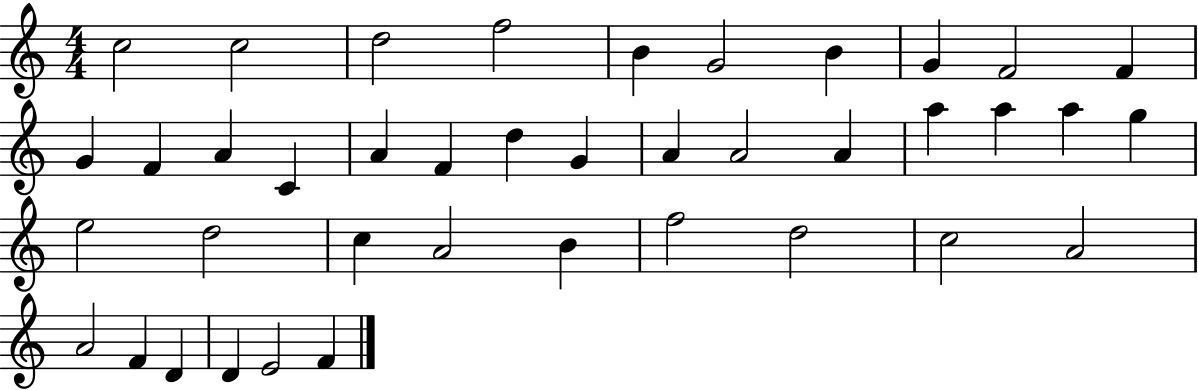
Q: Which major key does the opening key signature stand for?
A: C major